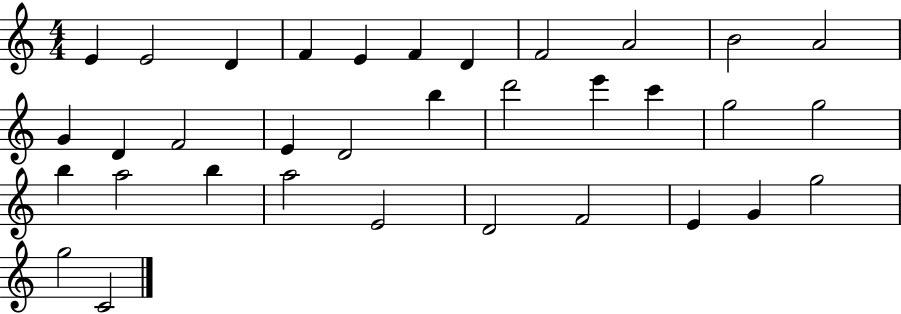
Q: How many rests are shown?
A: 0